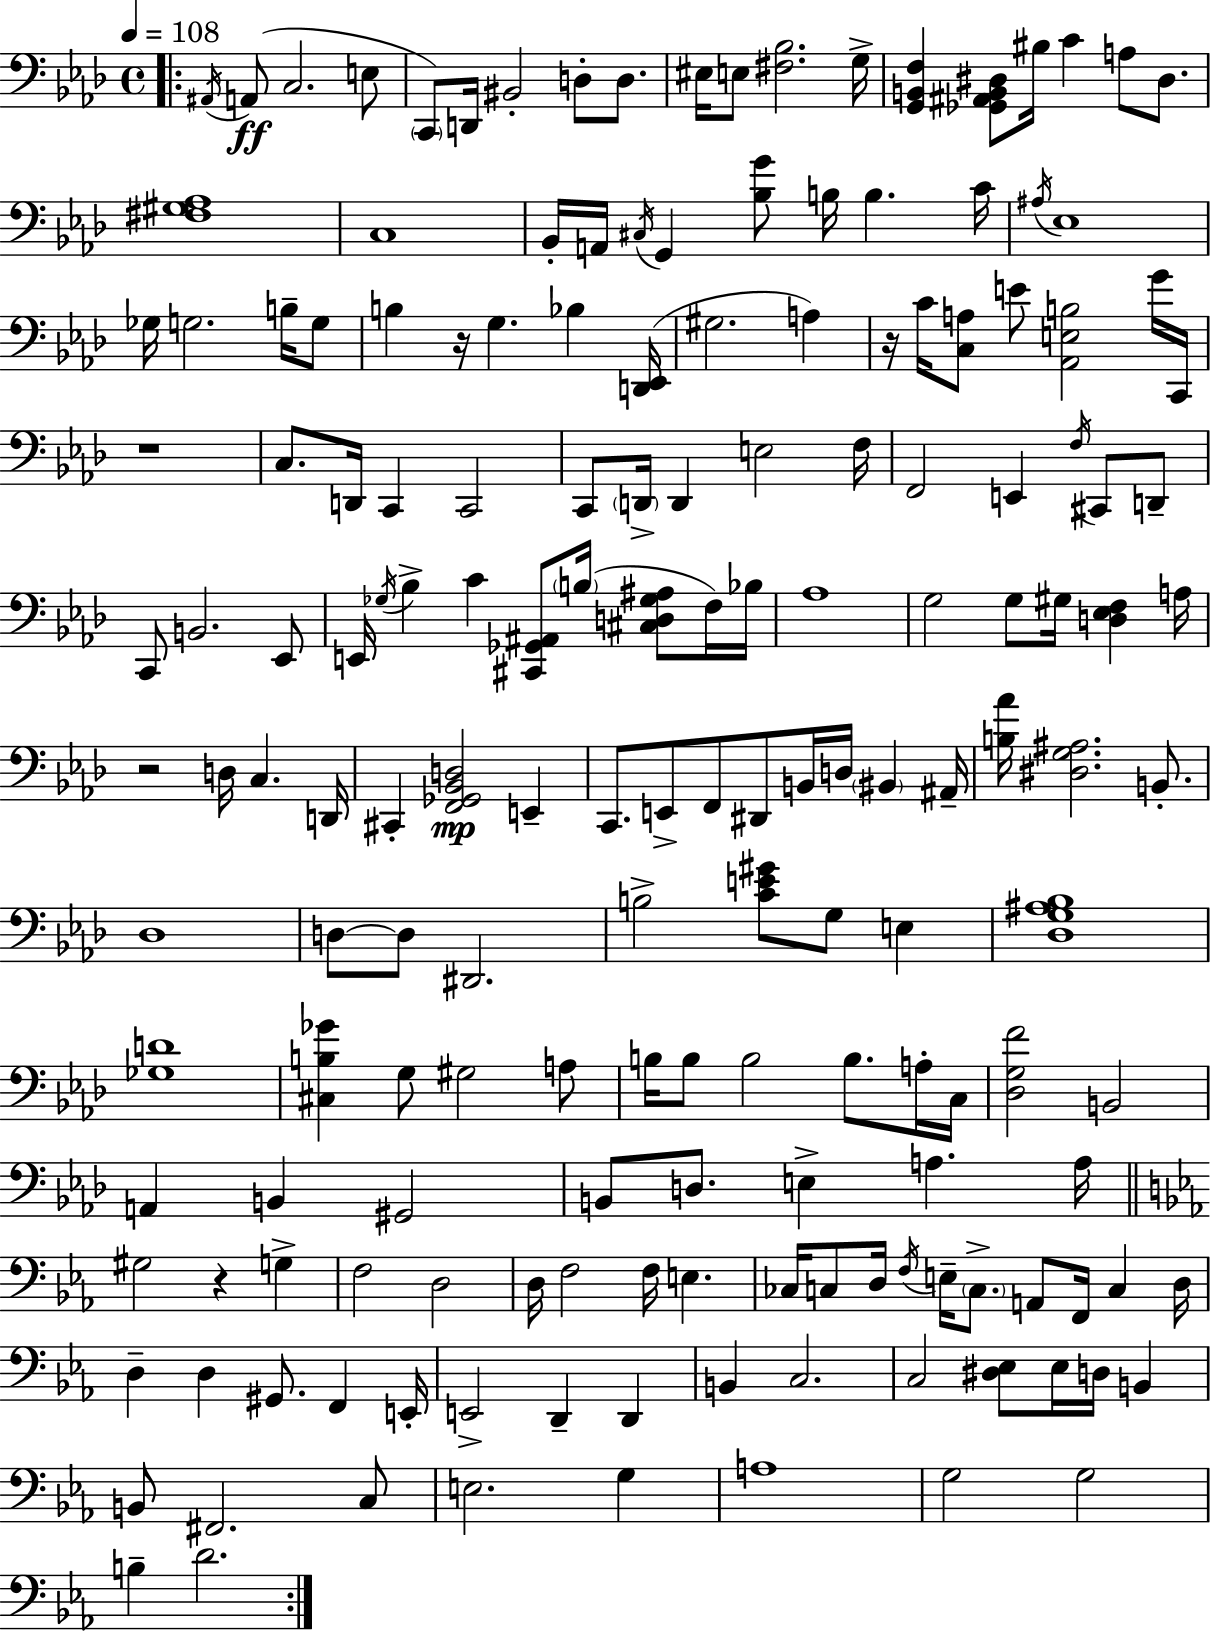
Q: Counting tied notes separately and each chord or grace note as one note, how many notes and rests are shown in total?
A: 174